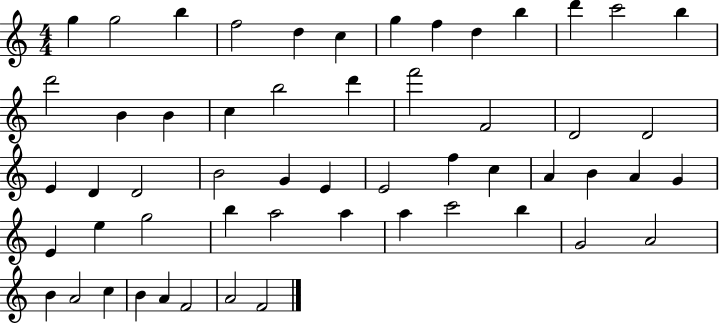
{
  \clef treble
  \numericTimeSignature
  \time 4/4
  \key c \major
  g''4 g''2 b''4 | f''2 d''4 c''4 | g''4 f''4 d''4 b''4 | d'''4 c'''2 b''4 | \break d'''2 b'4 b'4 | c''4 b''2 d'''4 | f'''2 f'2 | d'2 d'2 | \break e'4 d'4 d'2 | b'2 g'4 e'4 | e'2 f''4 c''4 | a'4 b'4 a'4 g'4 | \break e'4 e''4 g''2 | b''4 a''2 a''4 | a''4 c'''2 b''4 | g'2 a'2 | \break b'4 a'2 c''4 | b'4 a'4 f'2 | a'2 f'2 | \bar "|."
}